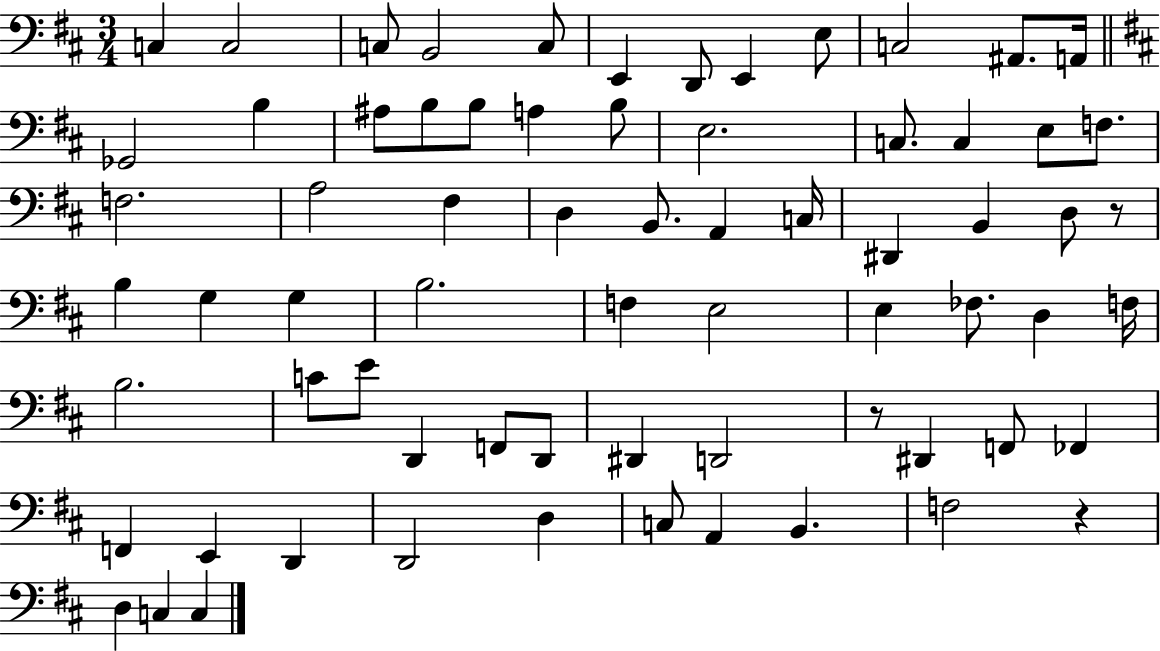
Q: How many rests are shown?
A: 3